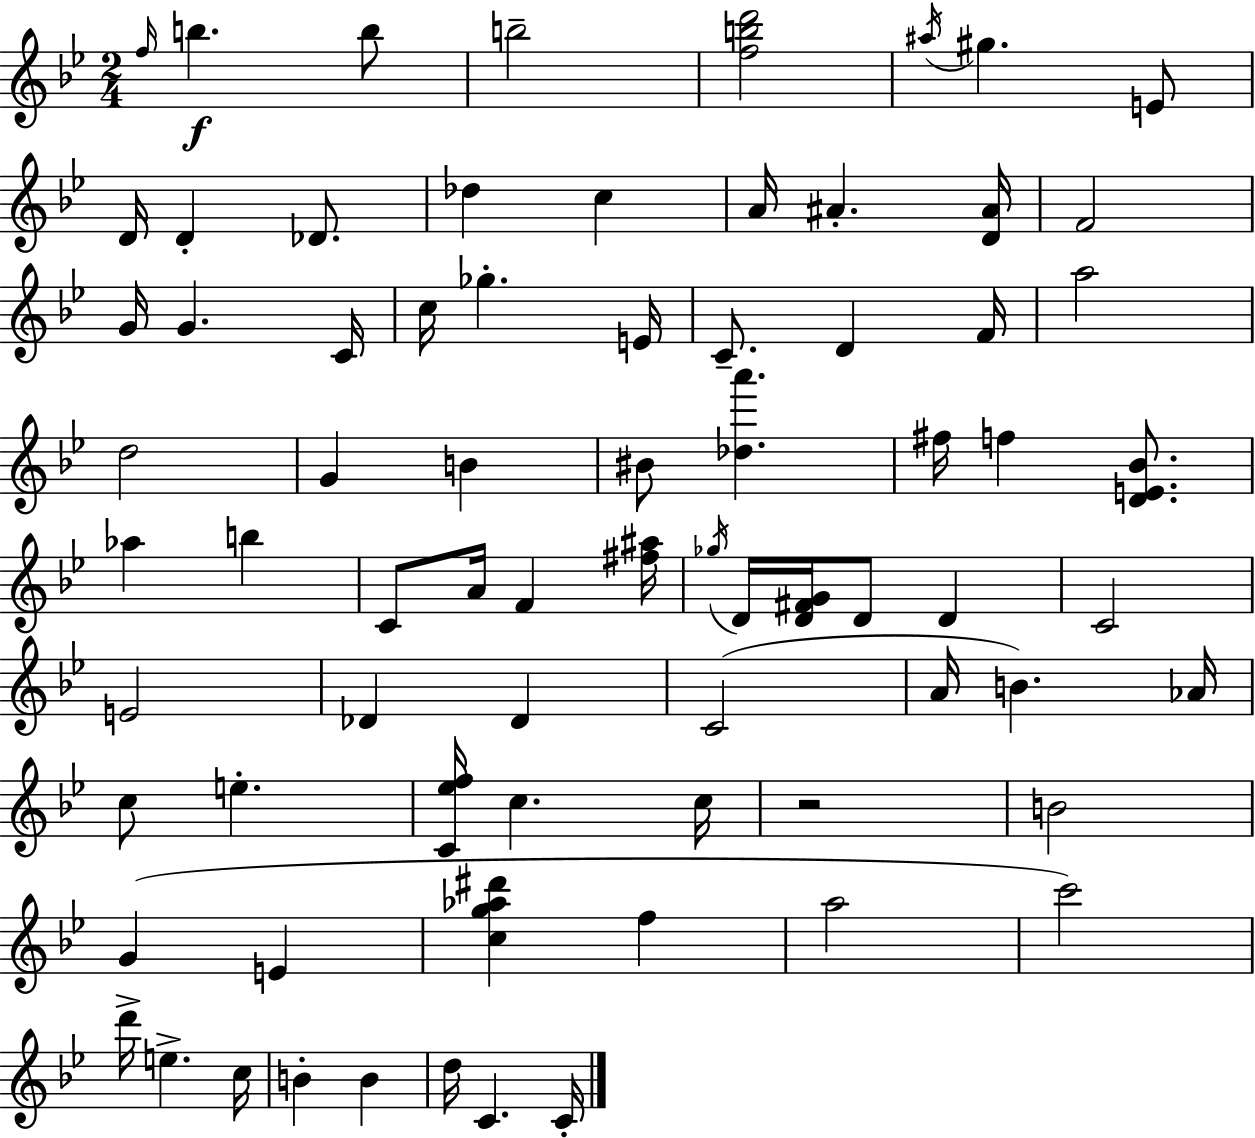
{
  \clef treble
  \numericTimeSignature
  \time 2/4
  \key g \minor
  \grace { f''16 }\f b''4. b''8 | b''2-- | <f'' b'' d'''>2 | \acciaccatura { ais''16 } gis''4. e'8 | \break d'16 d'4-. des'8. | des''4 c''4 | a'16 ais'4.-. <d' ais'>16 | f'2 | \break g'16 g'4. c'16 | c''16 ges''4.-. e'16 | c'8.-- d'4 f'16 | a''2 | \break d''2 | g'4 b'4 | bis'8 <des'' a'''>4. | fis''16 f''4 <d' e' bes'>8. | \break aes''4 b''4 | c'8 a'16 f'4 <fis'' ais''>16 | \acciaccatura { ges''16 } d'16 <d' fis' g'>16 d'8 d'4 | c'2 | \break e'2 | des'4 des'4 | c'2( | a'16 b'4.) aes'16 | \break c''8 e''4.-. | <c' ees'' f''>16 c''4. c''16 | r2 | b'2 | \break g'4( e'4 | <c'' g'' aes'' dis'''>4 f''4 | a''2 | c'''2) | \break d'''16-> e''4.-> c''16 | b'4-. b'4 | d''16 c'4. c'16-. | \bar "|."
}